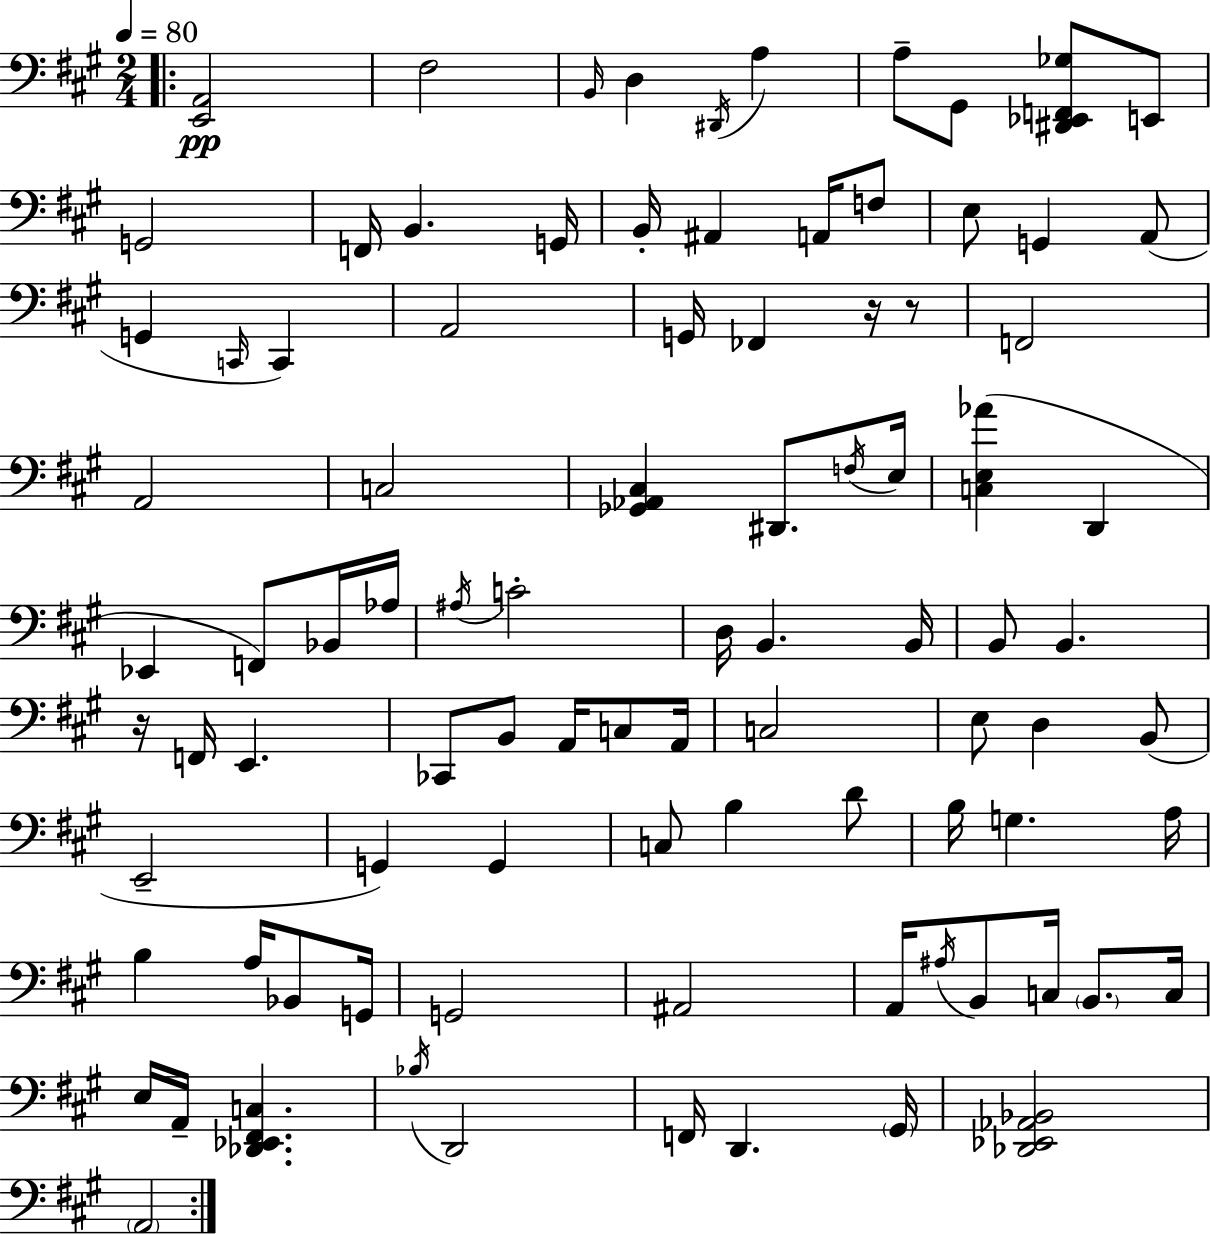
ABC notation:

X:1
T:
M:2/4
L:1/8
Q:1/4=80
K:A clef=bass
|: !pp![E,,A,,]4 | F,4 | {B,,/2} D,2 {/^D,,/2} A,2 | !tenuto!A, G,, [^D,,_E,,=F,,_G,] =E,, |
=G,,4 | =F,,/2 B,,3 =G,,/2 | .B,,/2 ^A,,2 =A,,/2 =F, | E, =G,,2 (A,, |
=G,,2 {=C,,/2} =C,,2) | A,,4 | =G,,/2 _F,,2 z/2 z | =F,,4 |
A,,4 | =C,4 | [_G,,_A,,C,]2 ^D,,3/2 {/=F,/2} E,/2 | ([=C,E,_A]2 D,,2 |
_E,,2 =F,,) _B,,/2 _A,/2 | {/^A,/2} .=C4 | D,/2 B,,3 B,,/2 | B,, B,,3 |
z/2 =F,,/2 E,,3 | _C,, B,, A,,/2 =C, A,,/2 | =C,4 | E, D,2 (B,, |
!tenuto!E,,4 | =G,,2) =G,,2 | =C, B,2 D | B,/2 =G,3 A,/2 |
B,2 A,/2 _B,, =G,,/2 | =G,,4 | ^A,,4 | A,,/2 {/^A,/2} B,, =C,/2 B,,3/2 =C,/2 |
E,/2 !tenuto!A,,/2 [_D,,_E,,F,,=C,]3 | {/_B,/2} D,,4 | =F,,/2 D,,3 G,,/2 | [_D,,_E,,_A,,_B,,]4 |
A,,4 :|